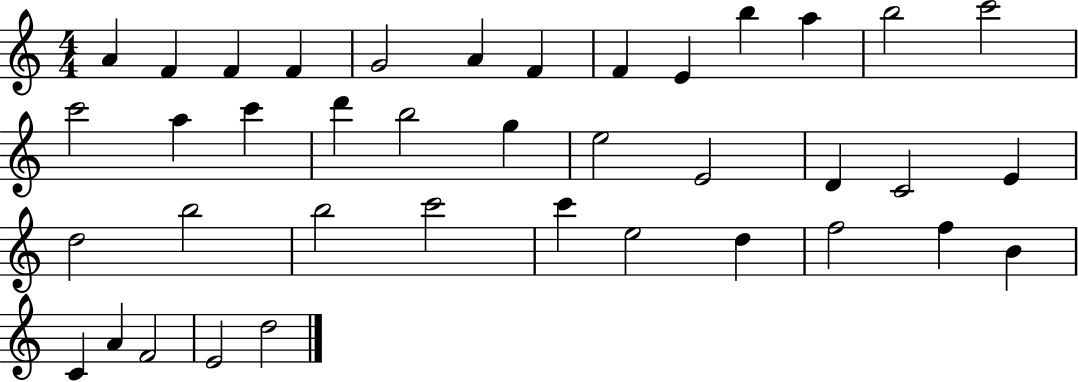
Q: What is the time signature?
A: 4/4